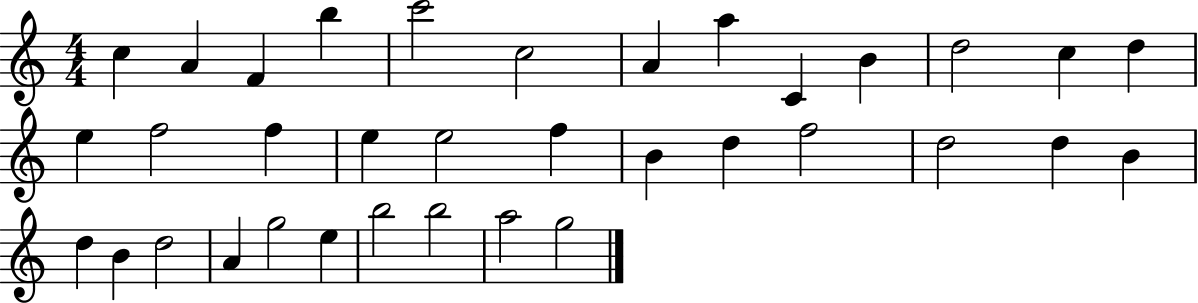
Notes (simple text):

C5/q A4/q F4/q B5/q C6/h C5/h A4/q A5/q C4/q B4/q D5/h C5/q D5/q E5/q F5/h F5/q E5/q E5/h F5/q B4/q D5/q F5/h D5/h D5/q B4/q D5/q B4/q D5/h A4/q G5/h E5/q B5/h B5/h A5/h G5/h